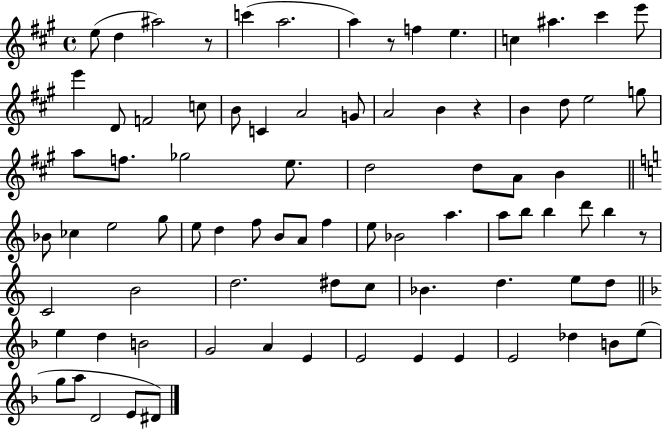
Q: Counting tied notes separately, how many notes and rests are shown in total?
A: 83